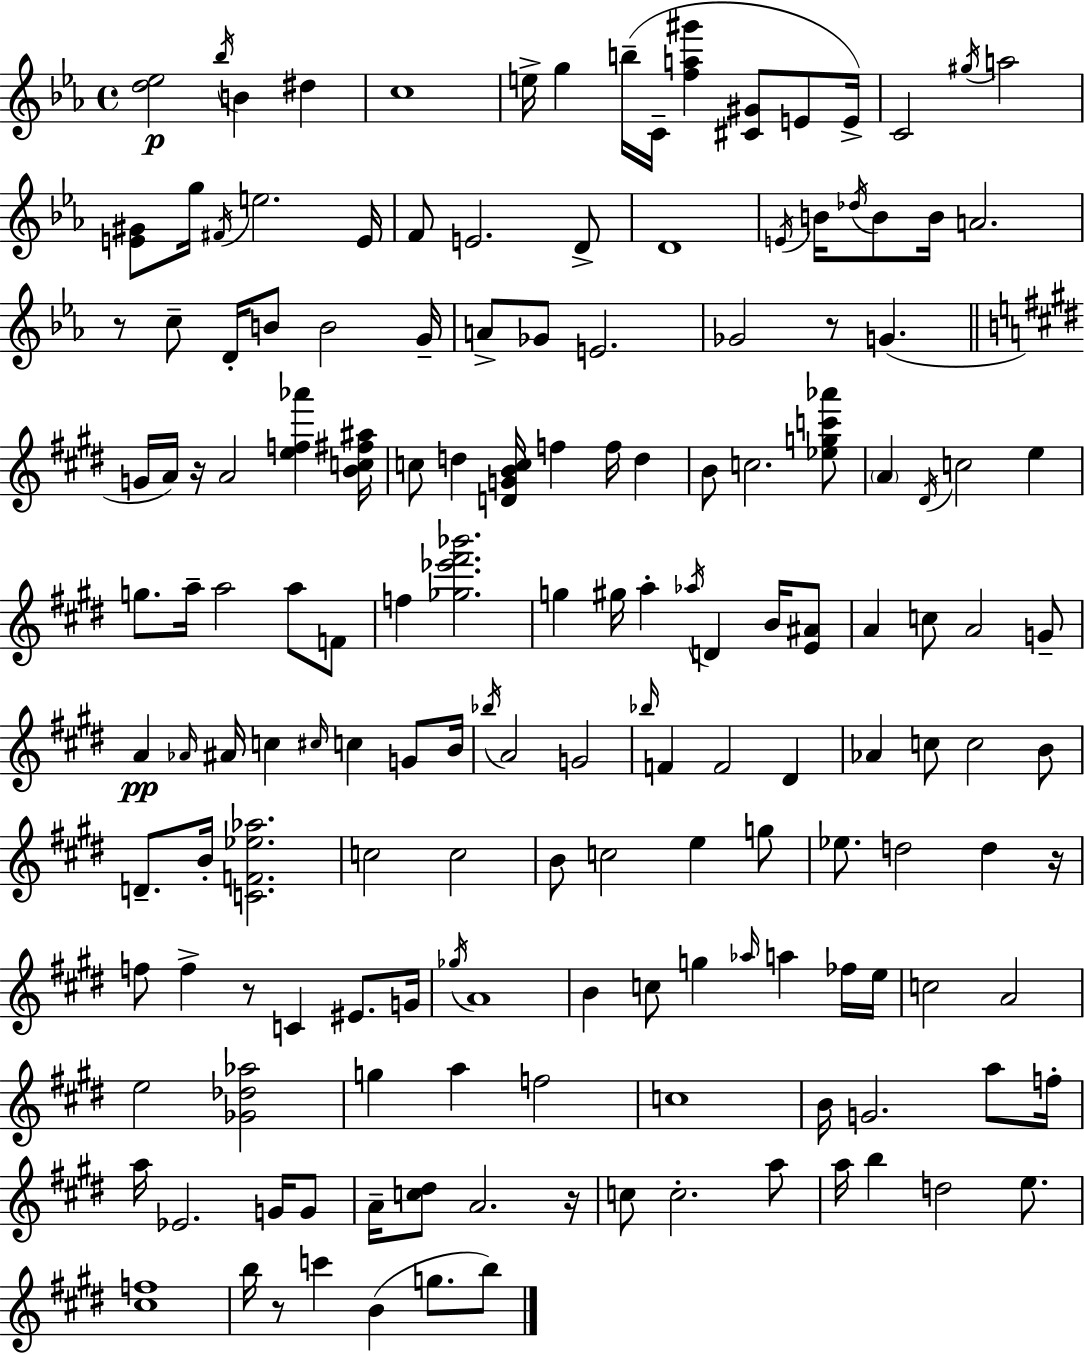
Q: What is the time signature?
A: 4/4